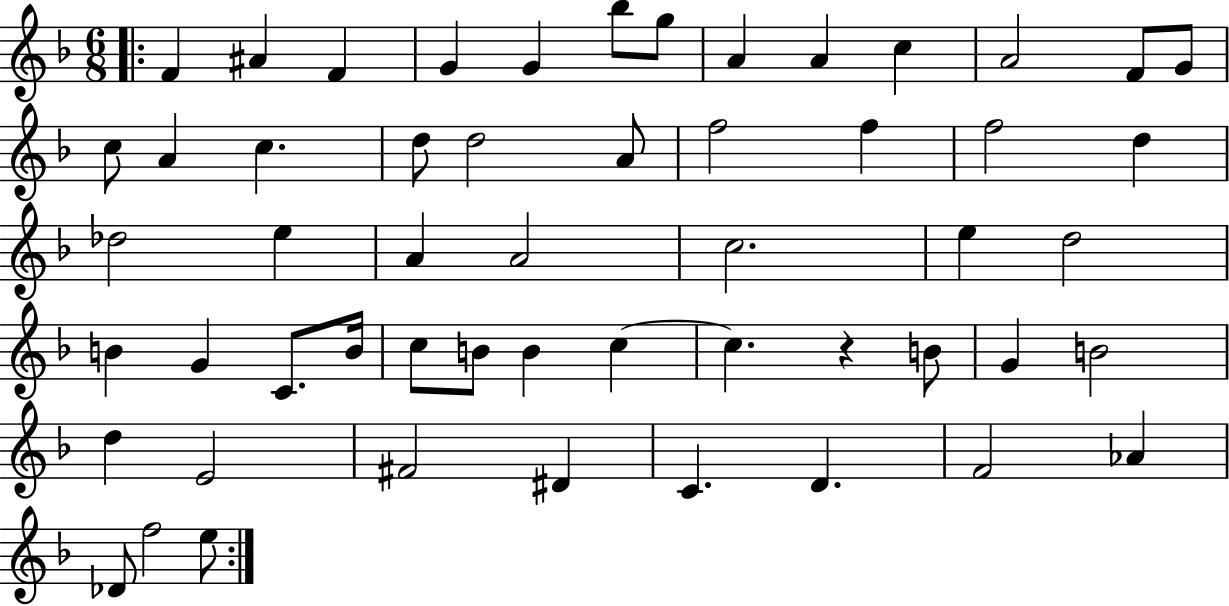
{
  \clef treble
  \numericTimeSignature
  \time 6/8
  \key f \major
  \repeat volta 2 { \bar ".|:" f'4 ais'4 f'4 | g'4 g'4 bes''8 g''8 | a'4 a'4 c''4 | a'2 f'8 g'8 | \break c''8 a'4 c''4. | d''8 d''2 a'8 | f''2 f''4 | f''2 d''4 | \break des''2 e''4 | a'4 a'2 | c''2. | e''4 d''2 | \break b'4 g'4 c'8. b'16 | c''8 b'8 b'4 c''4~ | c''4. r4 b'8 | g'4 b'2 | \break d''4 e'2 | fis'2 dis'4 | c'4. d'4. | f'2 aes'4 | \break des'8 f''2 e''8 | }
}